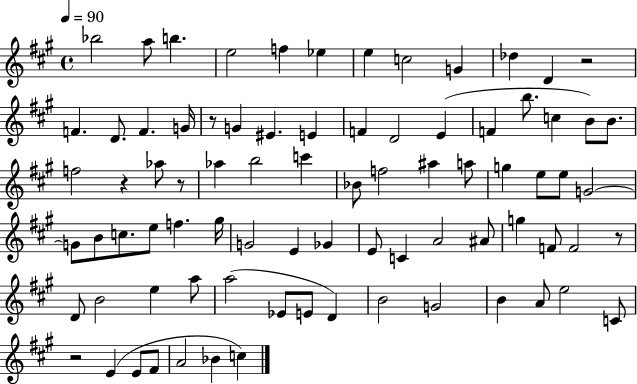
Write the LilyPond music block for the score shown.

{
  \clef treble
  \time 4/4
  \defaultTimeSignature
  \key a \major
  \tempo 4 = 90
  bes''2 a''8 b''4. | e''2 f''4 ees''4 | e''4 c''2 g'4 | des''4 d'4 r2 | \break f'4. d'8. f'4. g'16 | r8 g'4 eis'4. e'4 | f'4 d'2 e'4( | f'4 b''8. c''4 b'8) b'8. | \break f''2 r4 aes''8 r8 | aes''4 b''2 c'''4 | bes'8 f''2 ais''4 a''8 | g''4 e''8 e''8 g'2~ | \break g'8 b'8 c''8. e''8 f''4. gis''16 | g'2 e'4 ges'4 | e'8 c'4 a'2 ais'8 | g''4 f'8 f'2 r8 | \break d'8 b'2 e''4 a''8 | a''2( ees'8 e'8 d'4) | b'2 g'2 | b'4 a'8 e''2 c'8 | \break r2 e'4( e'8 fis'8 | a'2 bes'4 c''4) | \bar "|."
}